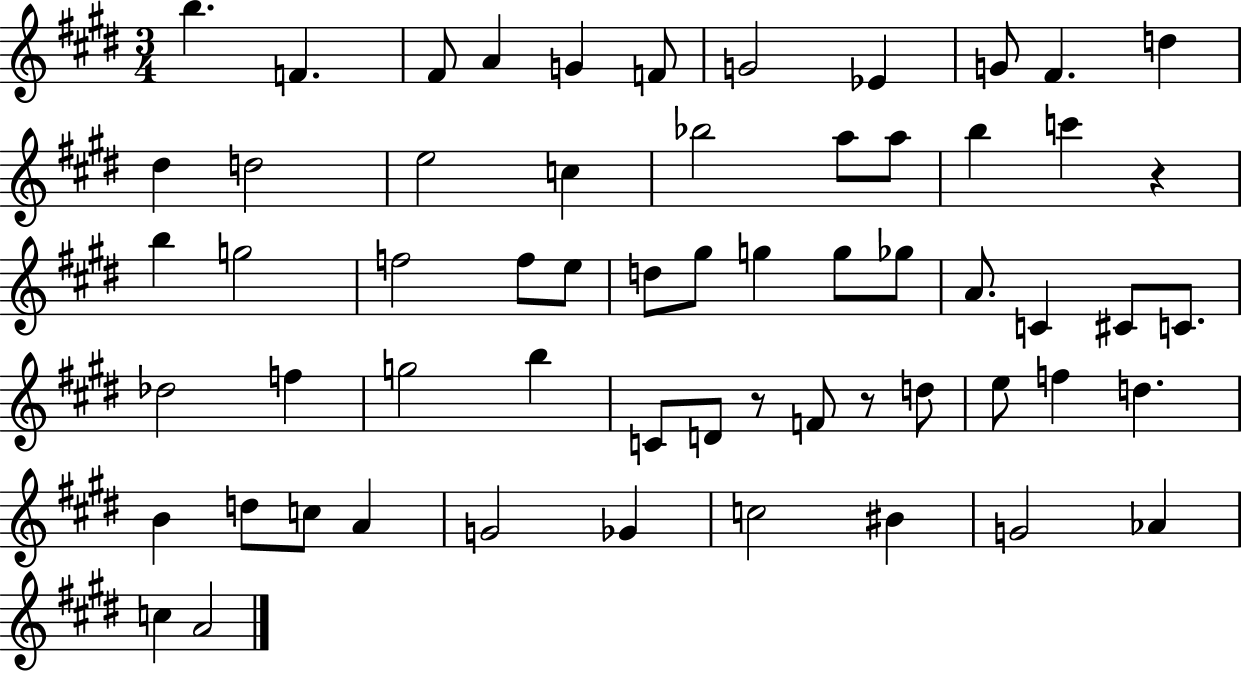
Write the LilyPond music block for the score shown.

{
  \clef treble
  \numericTimeSignature
  \time 3/4
  \key e \major
  b''4. f'4. | fis'8 a'4 g'4 f'8 | g'2 ees'4 | g'8 fis'4. d''4 | \break dis''4 d''2 | e''2 c''4 | bes''2 a''8 a''8 | b''4 c'''4 r4 | \break b''4 g''2 | f''2 f''8 e''8 | d''8 gis''8 g''4 g''8 ges''8 | a'8. c'4 cis'8 c'8. | \break des''2 f''4 | g''2 b''4 | c'8 d'8 r8 f'8 r8 d''8 | e''8 f''4 d''4. | \break b'4 d''8 c''8 a'4 | g'2 ges'4 | c''2 bis'4 | g'2 aes'4 | \break c''4 a'2 | \bar "|."
}